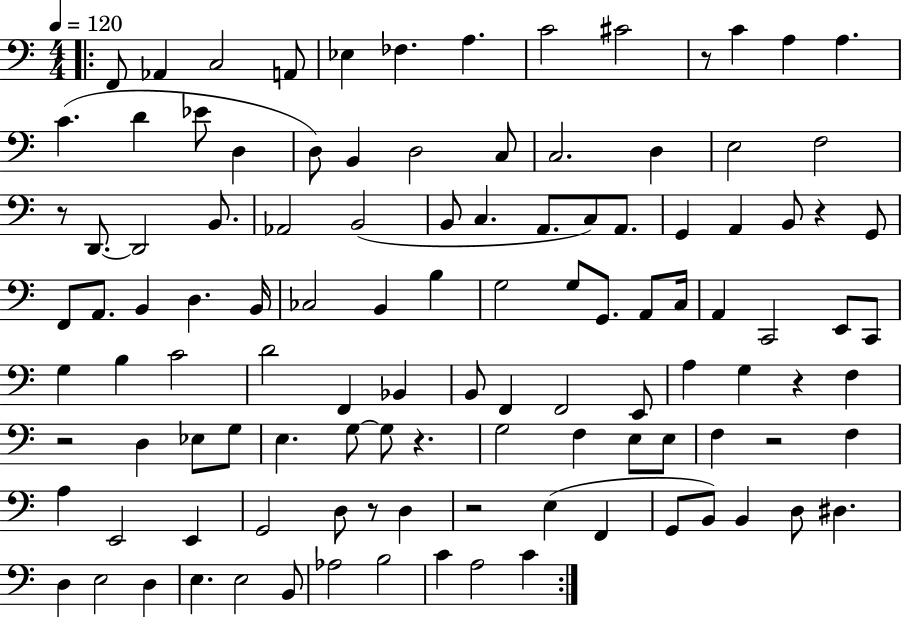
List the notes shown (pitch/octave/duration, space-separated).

F2/e Ab2/q C3/h A2/e Eb3/q Fb3/q. A3/q. C4/h C#4/h R/e C4/q A3/q A3/q. C4/q. D4/q Eb4/e D3/q D3/e B2/q D3/h C3/e C3/h. D3/q E3/h F3/h R/e D2/e. D2/h B2/e. Ab2/h B2/h B2/e C3/q. A2/e. C3/e A2/e. G2/q A2/q B2/e R/q G2/e F2/e A2/e. B2/q D3/q. B2/s Cb3/h B2/q B3/q G3/h G3/e G2/e. A2/e C3/s A2/q C2/h E2/e C2/e G3/q B3/q C4/h D4/h F2/q Bb2/q B2/e F2/q F2/h E2/e A3/q G3/q R/q F3/q R/h D3/q Eb3/e G3/e E3/q. G3/e G3/e R/q. G3/h F3/q E3/e E3/e F3/q R/h F3/q A3/q E2/h E2/q G2/h D3/e R/e D3/q R/h E3/q F2/q G2/e B2/e B2/q D3/e D#3/q. D3/q E3/h D3/q E3/q. E3/h B2/e Ab3/h B3/h C4/q A3/h C4/q